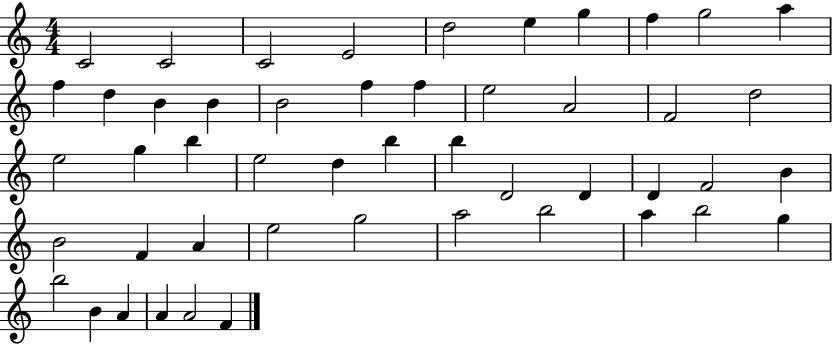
{
  \clef treble
  \numericTimeSignature
  \time 4/4
  \key c \major
  c'2 c'2 | c'2 e'2 | d''2 e''4 g''4 | f''4 g''2 a''4 | \break f''4 d''4 b'4 b'4 | b'2 f''4 f''4 | e''2 a'2 | f'2 d''2 | \break e''2 g''4 b''4 | e''2 d''4 b''4 | b''4 d'2 d'4 | d'4 f'2 b'4 | \break b'2 f'4 a'4 | e''2 g''2 | a''2 b''2 | a''4 b''2 g''4 | \break b''2 b'4 a'4 | a'4 a'2 f'4 | \bar "|."
}